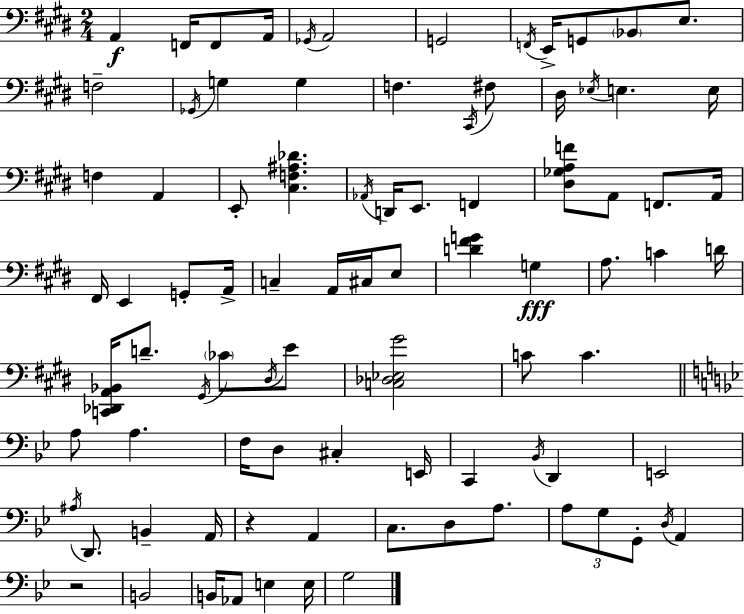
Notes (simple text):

A2/q F2/s F2/e A2/s {Gb2/s} A2/h G2/h {F2/s} E2/s G2/e Bb2/e E3/e. F3/h {Gb2/s} G3/q G3/q F3/q. {C#2/s} F#3/e D#3/s {Eb3/s} E3/q. E3/s F3/q A2/q E2/e [C#3,F3,A#3,Db4]/q. {Ab2/s} D2/s E2/e. F2/q [D#3,Gb3,A3,F4]/e A2/e F2/e. A2/s F#2/s E2/q G2/e A2/s C3/q A2/s C#3/s E3/e [D4,F#4,G4]/q G3/q A3/e. C4/q D4/s [C2,Db2,A2,Bb2]/s D4/e. {G#2/s} Cb4/e {D#3/s} E4/e [C3,Db3,Eb3,G#4]/h C4/e C4/q. A3/e A3/q. F3/s D3/e C#3/q E2/s C2/q {Bb2/s} D2/q E2/h {A#3/s} D2/e. B2/q A2/s R/q A2/q C3/e. D3/e A3/e. 3(A3/e G3/e G2/e) {D3/s} A2/q R/h B2/h B2/s Ab2/e E3/q E3/s G3/h